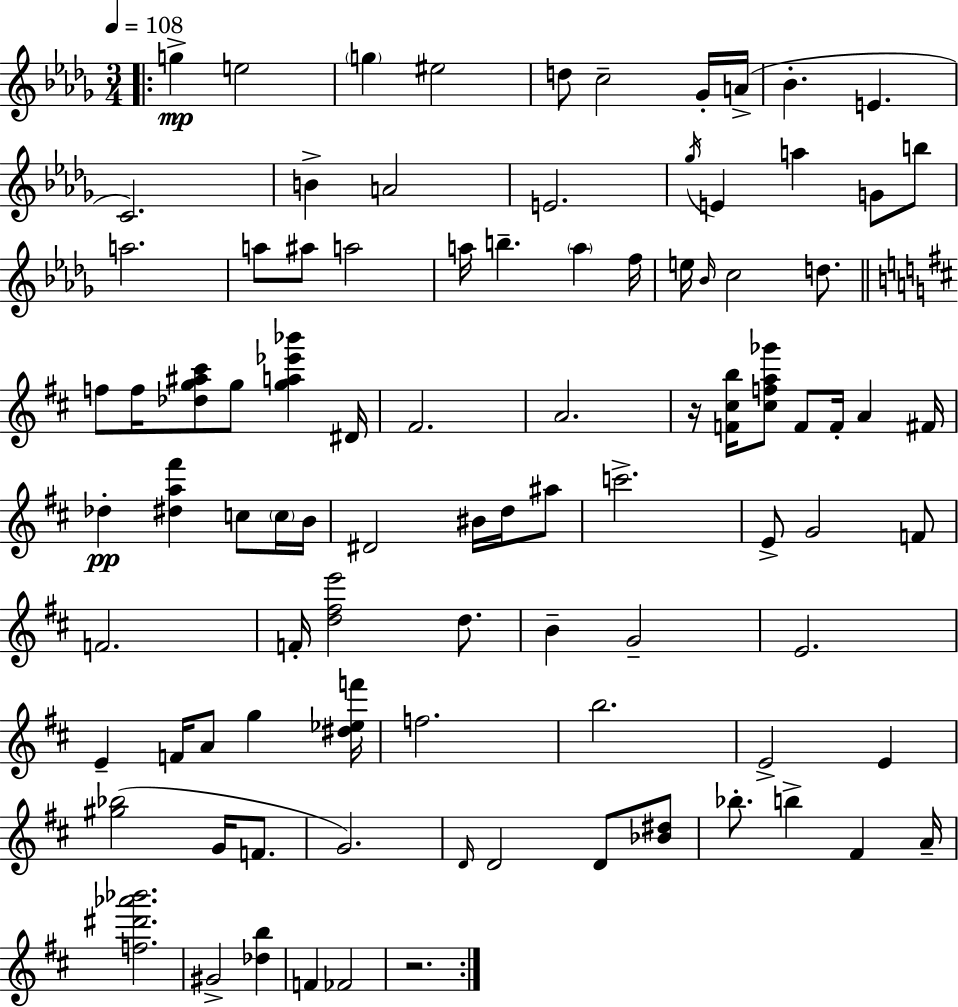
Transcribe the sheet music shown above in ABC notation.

X:1
T:
M:3/4
L:1/8
Q:1/4=108
K:Bbm
|: !mp!!accent!=g2 =e4 | =g2 ^e4 | =d !tenuto!c4 .G/2 (!accent!=A/2 | .B3 =E3 |
C6) | !accent!=B2 =A4 | =E6 | {/g/2} =E2 =a2 =G =b |
=a6 | =a ^a =a4 | =a/2 !tenuto!=b3 =a2 f/2 | =e/2 {B/2} c4 =d3/2 ||
K:D
=f =f/2 [_dg^ac'] g [g=a_e'_b']2 ^D/2 | F6 | A6 | z/2 [=Fcb]/2 [c=fa_g'] =F .=F/2 A2 ^F/2 |
!pp!._d2 [^daf']2 =c =c/2 B/2 | ^D4 ^B/2 =d/2 ^a | !accent!=c'6 | !accent!E G4 =F |
=F6 | .=F/2 [d^fe']4 d3/2 | !tenuto!B2 !tenuto!G4 | E6 |
!tenuto!E2 =F/2 A g2 [^d_e=f']/2 | =f6 | b6 | !accent!E4 E2 |
([^g_b]4 =G/2 =F3/2 | G6) | {D/2} D4 D [_B^d] | ._b3/2 !accent!=b2 F2 !tenuto!A/2 |
[=f^d'_a'_b']6 | !accent!^G4 [_db]2 | =F2 _F4 | z6 :|